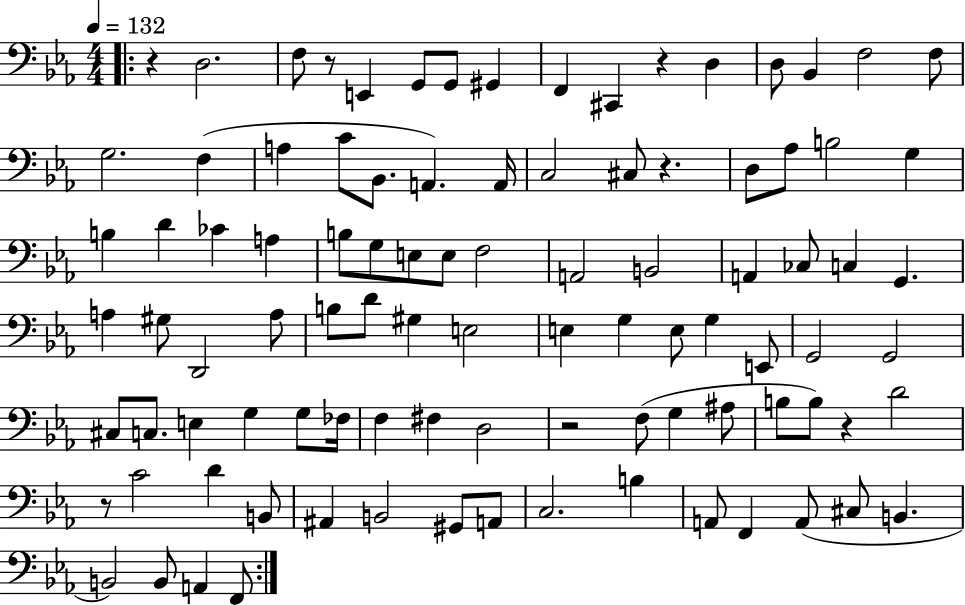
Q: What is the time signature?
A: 4/4